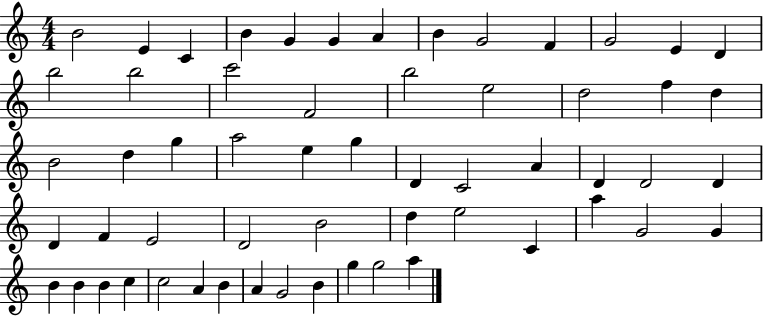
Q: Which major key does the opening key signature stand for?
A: C major